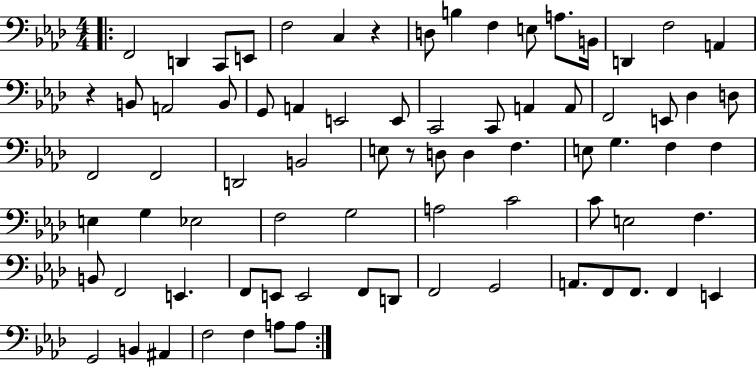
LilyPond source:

{
  \clef bass
  \numericTimeSignature
  \time 4/4
  \key aes \major
  \repeat volta 2 { \bar ".|:" f,2 d,4 c,8 e,8 | f2 c4 r4 | d8 b4 f4 e8 a8. b,16 | d,4 f2 a,4 | \break r4 b,8 a,2 b,8 | g,8 a,4 e,2 e,8 | c,2 c,8 a,4 a,8 | f,2 e,8 des4 d8 | \break f,2 f,2 | d,2 b,2 | e8 r8 d8 d4 f4. | e8 g4. f4 f4 | \break e4 g4 ees2 | f2 g2 | a2 c'2 | c'8 e2 f4. | \break b,8 f,2 e,4. | f,8 e,8 e,2 f,8 d,8 | f,2 g,2 | a,8. f,8 f,8. f,4 e,4 | \break g,2 b,4 ais,4 | f2 f4 a8 a8 | }
}